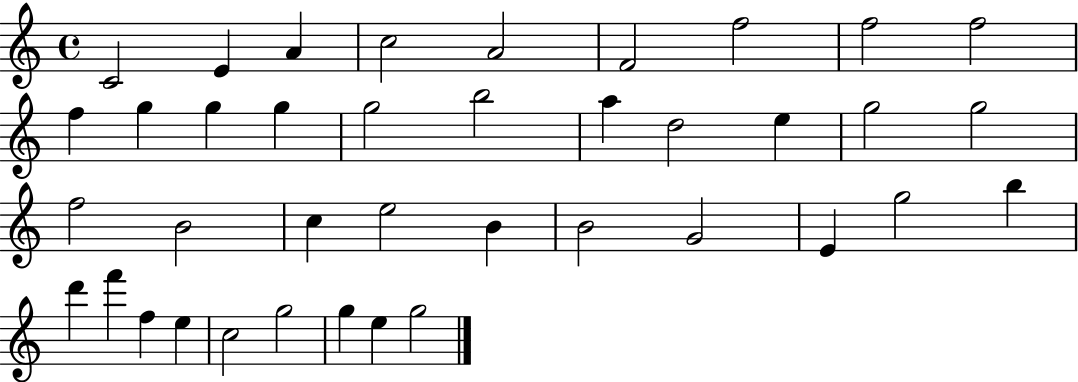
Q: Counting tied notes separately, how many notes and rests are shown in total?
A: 39